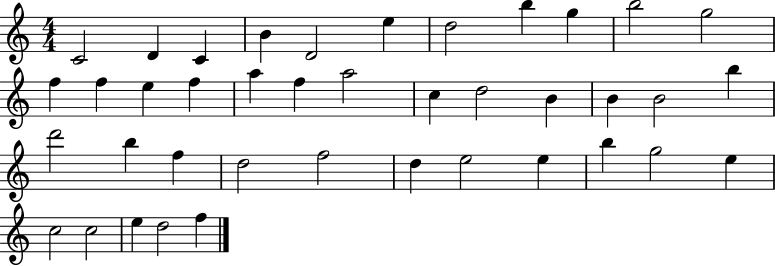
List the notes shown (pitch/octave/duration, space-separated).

C4/h D4/q C4/q B4/q D4/h E5/q D5/h B5/q G5/q B5/h G5/h F5/q F5/q E5/q F5/q A5/q F5/q A5/h C5/q D5/h B4/q B4/q B4/h B5/q D6/h B5/q F5/q D5/h F5/h D5/q E5/h E5/q B5/q G5/h E5/q C5/h C5/h E5/q D5/h F5/q